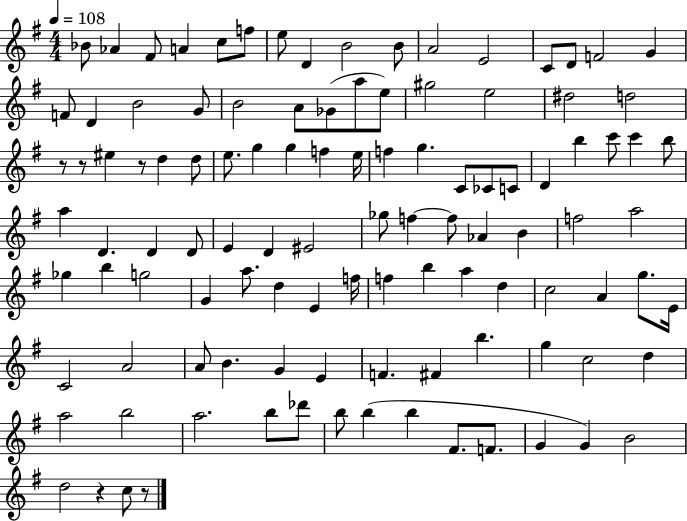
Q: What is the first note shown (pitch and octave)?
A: Bb4